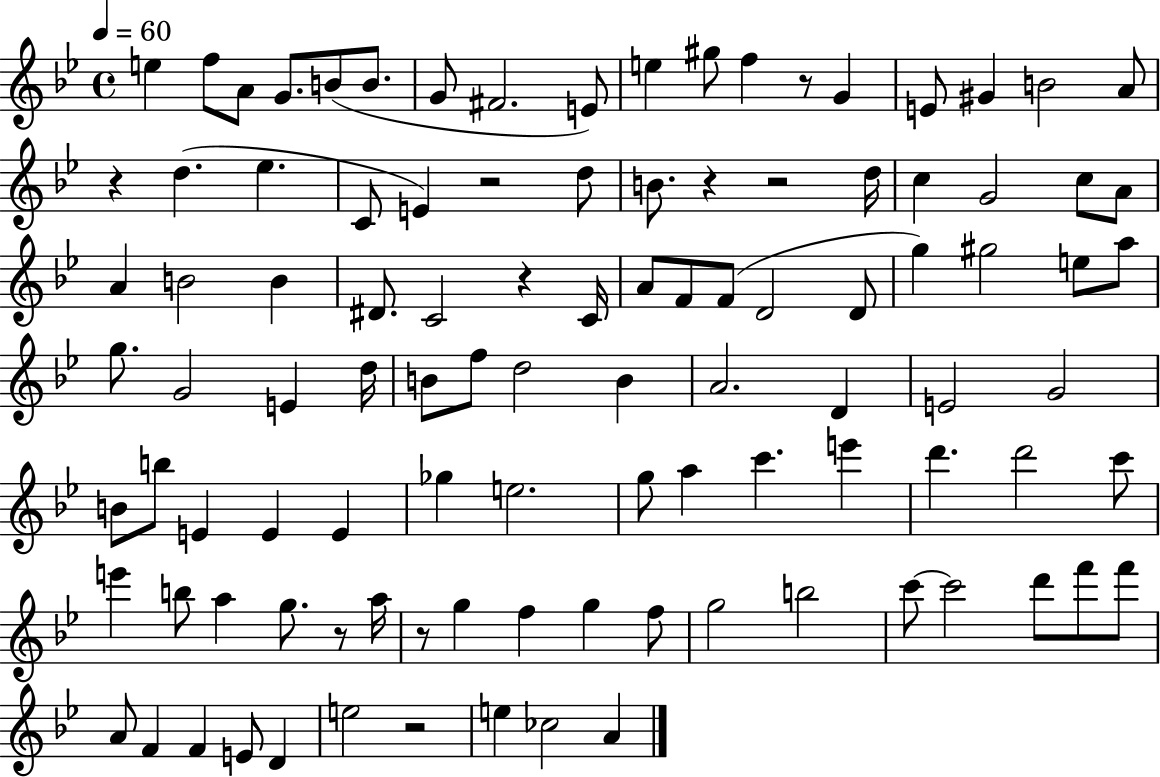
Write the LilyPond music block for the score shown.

{
  \clef treble
  \time 4/4
  \defaultTimeSignature
  \key bes \major
  \tempo 4 = 60
  e''4 f''8 a'8 g'8. b'8( b'8. | g'8 fis'2. e'8) | e''4 gis''8 f''4 r8 g'4 | e'8 gis'4 b'2 a'8 | \break r4 d''4.( ees''4. | c'8 e'4) r2 d''8 | b'8. r4 r2 d''16 | c''4 g'2 c''8 a'8 | \break a'4 b'2 b'4 | dis'8. c'2 r4 c'16 | a'8 f'8 f'8( d'2 d'8 | g''4) gis''2 e''8 a''8 | \break g''8. g'2 e'4 d''16 | b'8 f''8 d''2 b'4 | a'2. d'4 | e'2 g'2 | \break b'8 b''8 e'4 e'4 e'4 | ges''4 e''2. | g''8 a''4 c'''4. e'''4 | d'''4. d'''2 c'''8 | \break e'''4 b''8 a''4 g''8. r8 a''16 | r8 g''4 f''4 g''4 f''8 | g''2 b''2 | c'''8~ c'''2 d'''8 f'''8 f'''8 | \break a'8 f'4 f'4 e'8 d'4 | e''2 r2 | e''4 ces''2 a'4 | \bar "|."
}